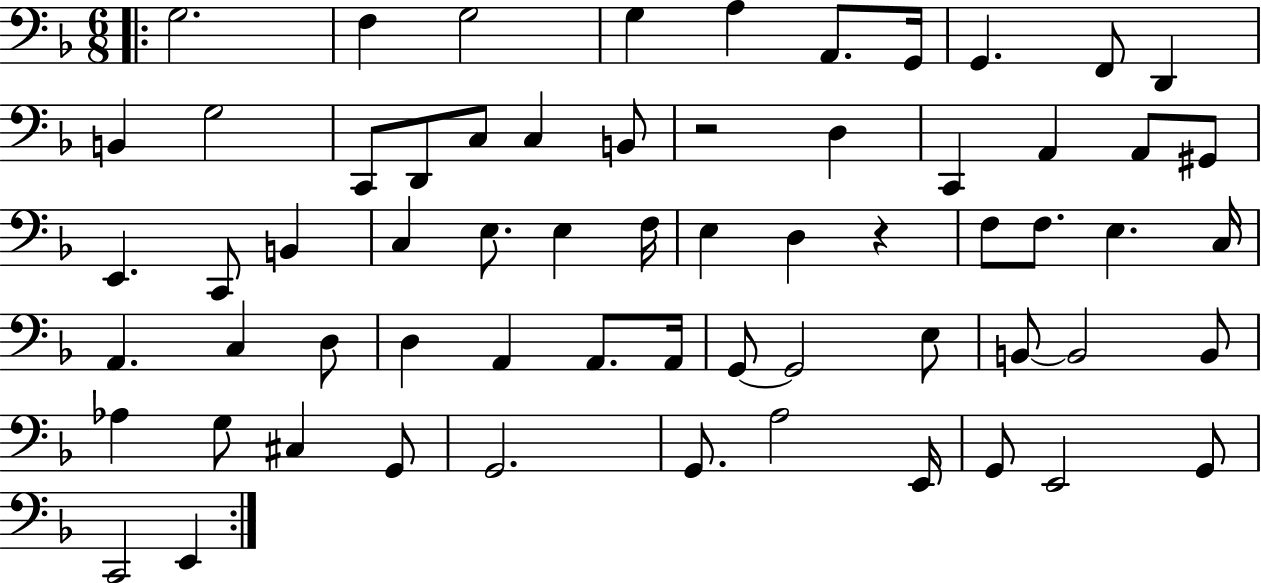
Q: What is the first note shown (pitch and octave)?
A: G3